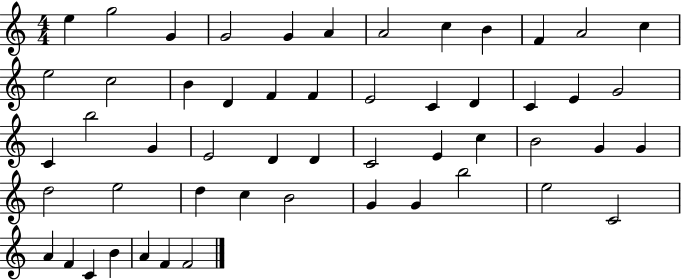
E5/q G5/h G4/q G4/h G4/q A4/q A4/h C5/q B4/q F4/q A4/h C5/q E5/h C5/h B4/q D4/q F4/q F4/q E4/h C4/q D4/q C4/q E4/q G4/h C4/q B5/h G4/q E4/h D4/q D4/q C4/h E4/q C5/q B4/h G4/q G4/q D5/h E5/h D5/q C5/q B4/h G4/q G4/q B5/h E5/h C4/h A4/q F4/q C4/q B4/q A4/q F4/q F4/h